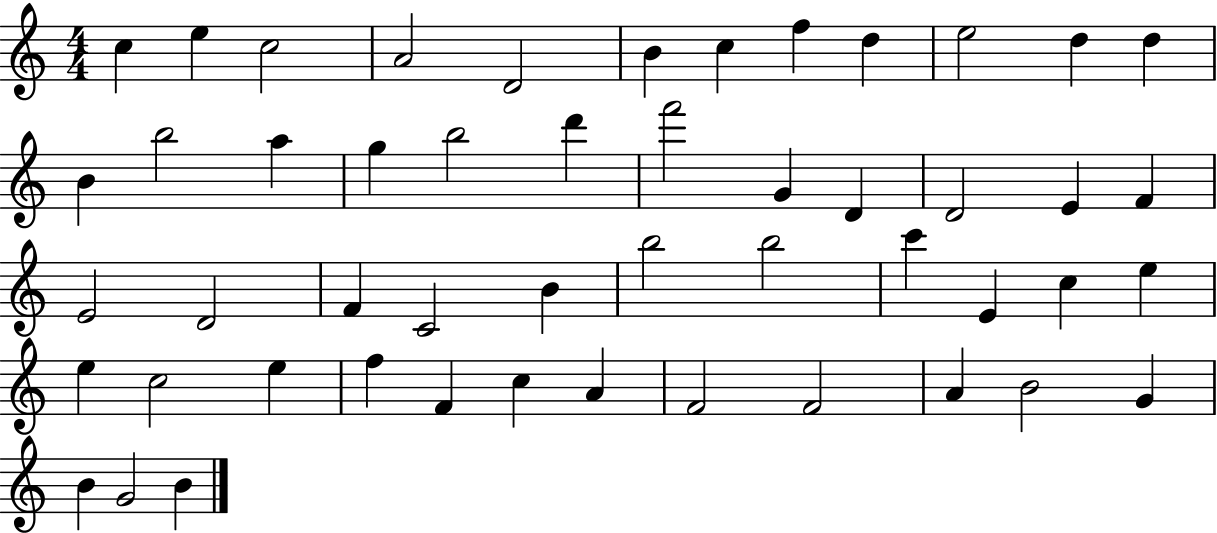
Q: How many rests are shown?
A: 0